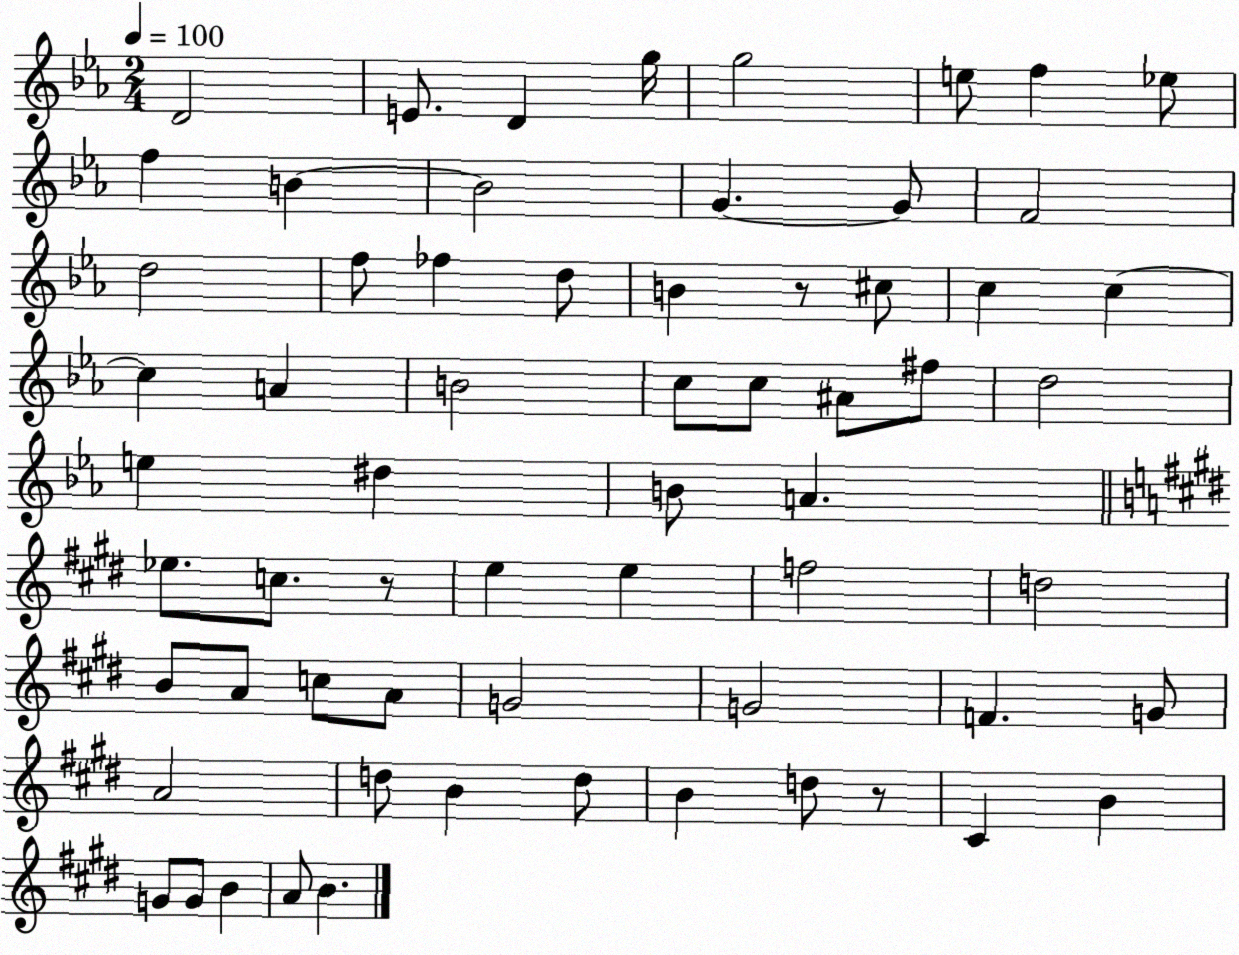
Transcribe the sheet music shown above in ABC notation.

X:1
T:
M:2/4
L:1/8
Q:1/4=100
K:Eb
D4 | =E3/2 D2 g/2 | g4 | =e f2 _e |
f2 =B2- | =B4 | G3- G | F4 |
d4 | f _f2 d | =B2 z ^c | c2 c2- |
c2 =A2 | =B4 | c c ^A ^f | d4 |
=e2 ^d2 | =B =A3 ||
K:E
_e3/2 =c3/2 z | e2 e2 | =f4 | =d4 |
B A =c A | =G4 | =G4 | =F3 =G |
A4 | =d B2 =d | B2 =d z | C2 B2 |
=G =G B2 | A B3 |]